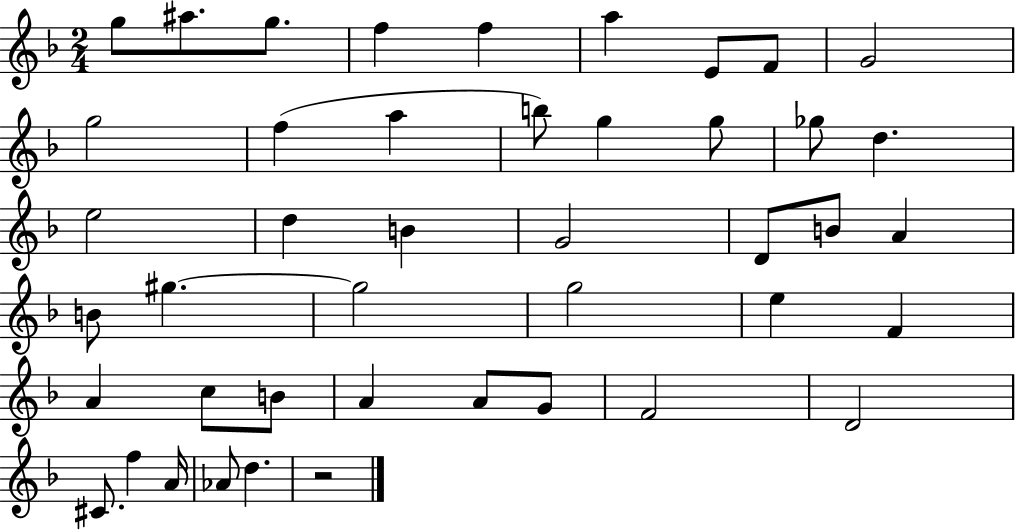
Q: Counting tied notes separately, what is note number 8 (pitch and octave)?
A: F4